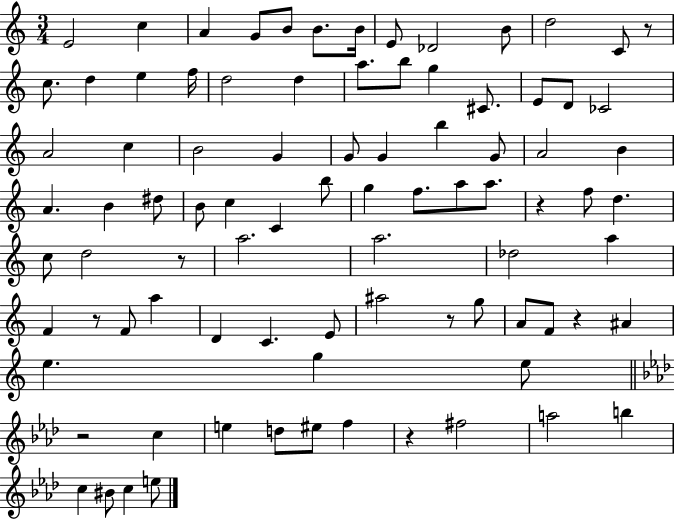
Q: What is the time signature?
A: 3/4